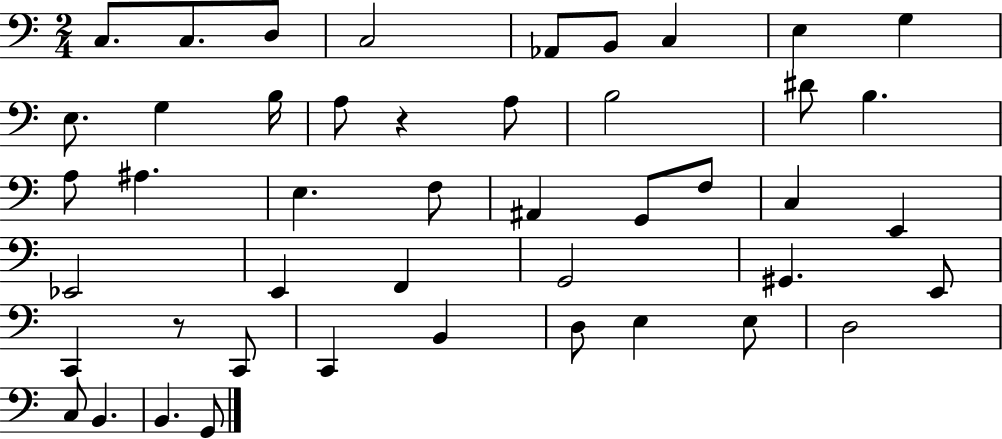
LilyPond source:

{
  \clef bass
  \numericTimeSignature
  \time 2/4
  \key c \major
  c8. c8. d8 | c2 | aes,8 b,8 c4 | e4 g4 | \break e8. g4 b16 | a8 r4 a8 | b2 | dis'8 b4. | \break a8 ais4. | e4. f8 | ais,4 g,8 f8 | c4 e,4 | \break ees,2 | e,4 f,4 | g,2 | gis,4. e,8 | \break c,4 r8 c,8 | c,4 b,4 | d8 e4 e8 | d2 | \break c8 b,4. | b,4. g,8 | \bar "|."
}